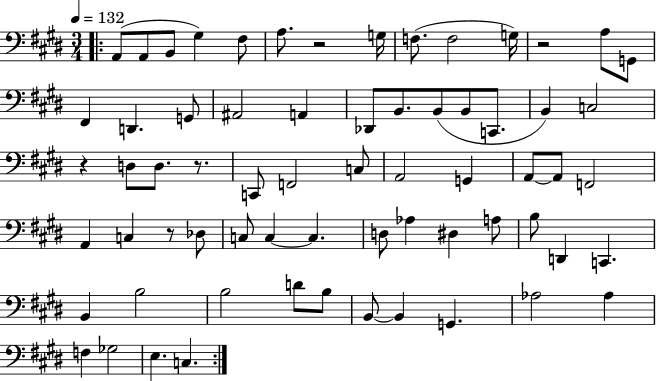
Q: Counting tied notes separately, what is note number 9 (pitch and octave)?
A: F3